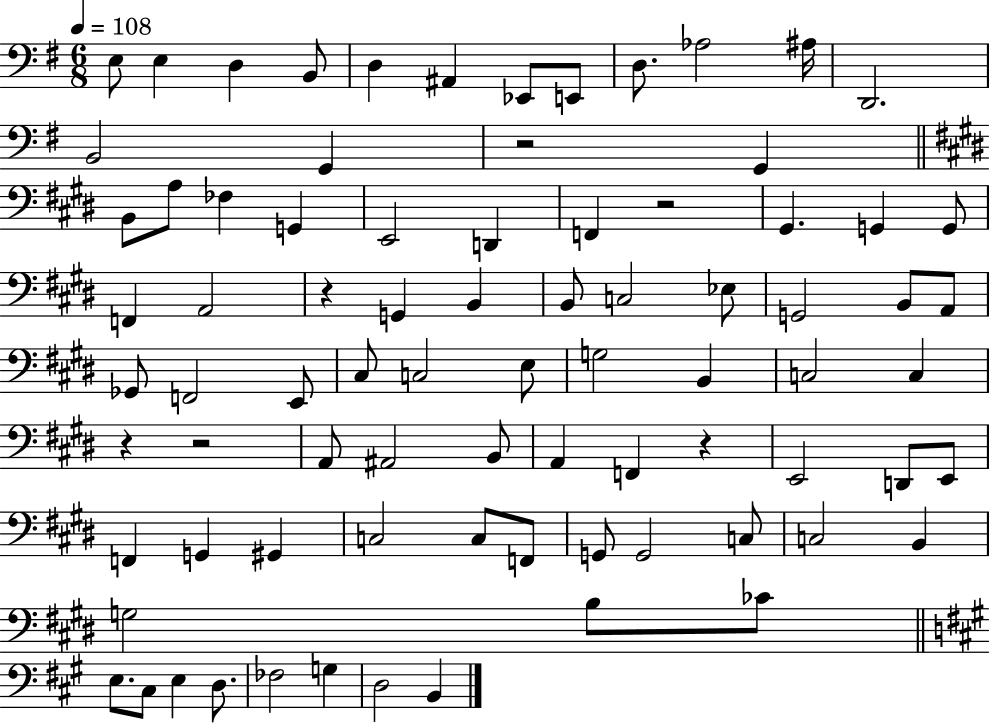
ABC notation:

X:1
T:
M:6/8
L:1/8
Q:1/4=108
K:G clef=bass
E, E,2 D,2 B,, | D,2 ^A,,2 _E,, =E,, | D,3/2 _A,4 ^A,/2 | D,,6 |
B,,4 G,,2 | z4 G,,2 ||
K:E clef=bass
B,, A, _F,2 =G,,2 | E,,4 =D,,2 | =F,,2 z4 | G,,3 =G,,2 =G,, |
=F,,2 A,,4 | z2 =G,,2 B,,2 | B,, =C,4 _E, | =G,,4 B,, A,, |
_G,, =F,,4 E,, | C, =C,4 E, | =G,4 B,,2 | =C,4 =C,2 |
z2 z4 | A,, ^A,,4 B,, | A,,2 =F,,2 z2 | E,,4 =D,, E,, |
=F,,2 =G,,2 ^G,,2 | =C,4 =C, =F,, | =G,, =G,,4 =C, | =C,4 B,,2 |
=G,4 B, _C ||
K:A clef=bass
E,3/2 C, E,2 D,3/2 | _F,4 =G,2 | D,4 B,,2 |]